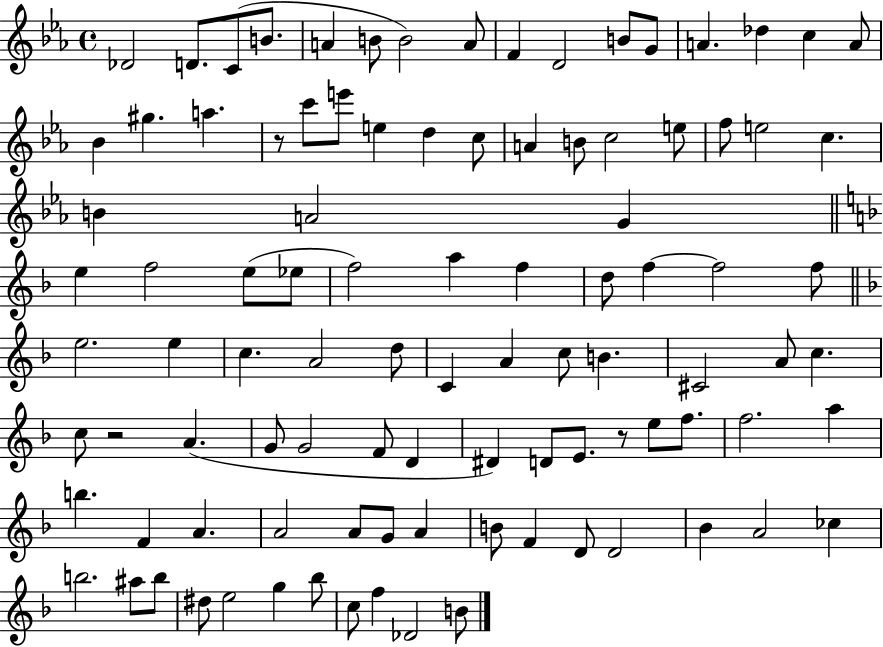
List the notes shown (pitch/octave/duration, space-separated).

Db4/h D4/e. C4/e B4/e. A4/q B4/e B4/h A4/e F4/q D4/h B4/e G4/e A4/q. Db5/q C5/q A4/e Bb4/q G#5/q. A5/q. R/e C6/e E6/e E5/q D5/q C5/e A4/q B4/e C5/h E5/e F5/e E5/h C5/q. B4/q A4/h G4/q E5/q F5/h E5/e Eb5/e F5/h A5/q F5/q D5/e F5/q F5/h F5/e E5/h. E5/q C5/q. A4/h D5/e C4/q A4/q C5/e B4/q. C#4/h A4/e C5/q. C5/e R/h A4/q. G4/e G4/h F4/e D4/q D#4/q D4/e E4/e. R/e E5/e F5/e. F5/h. A5/q B5/q. F4/q A4/q. A4/h A4/e G4/e A4/q B4/e F4/q D4/e D4/h Bb4/q A4/h Cb5/q B5/h. A#5/e B5/e D#5/e E5/h G5/q Bb5/e C5/e F5/q Db4/h B4/e